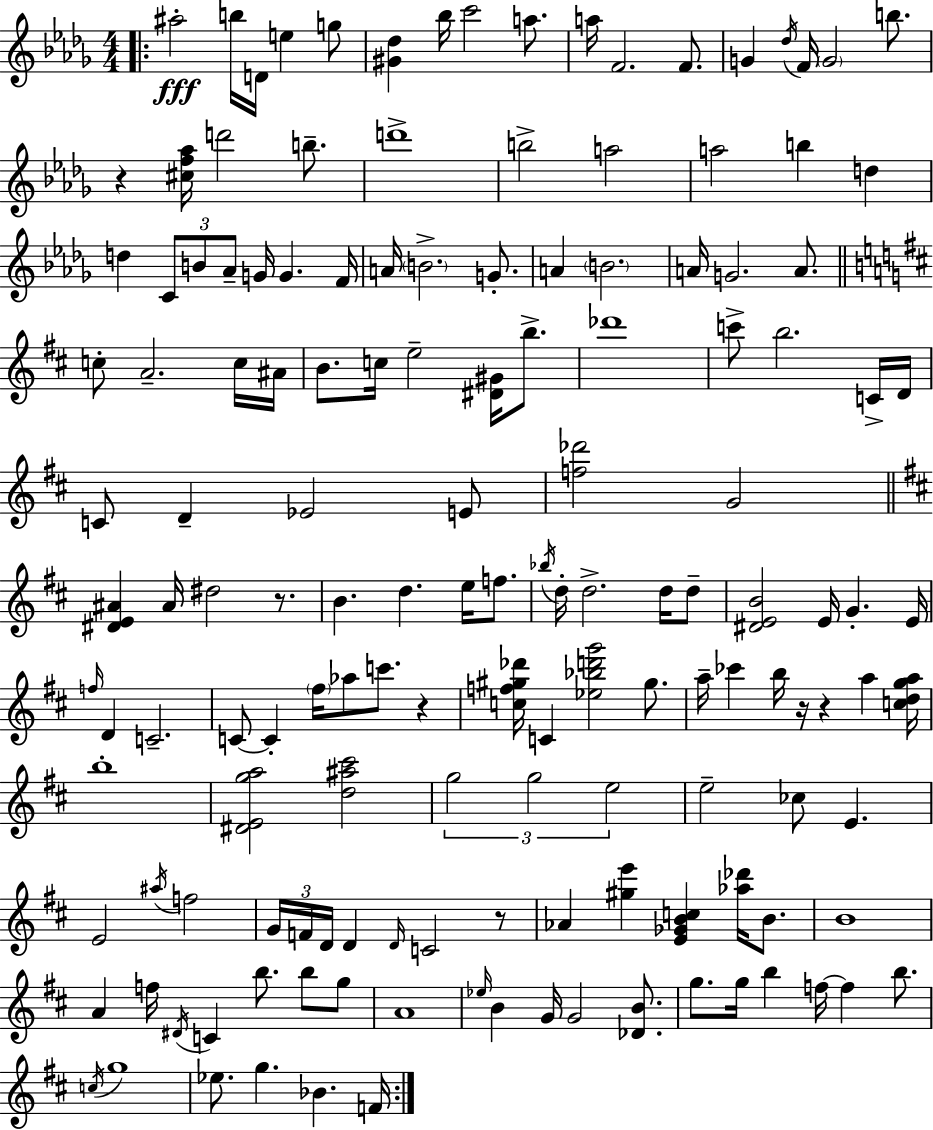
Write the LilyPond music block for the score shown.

{
  \clef treble
  \numericTimeSignature
  \time 4/4
  \key bes \minor
  \repeat volta 2 { \bar ".|:" ais''2-.\fff b''16 d'16 e''4 g''8 | <gis' des''>4 bes''16 c'''2 a''8. | a''16 f'2. f'8. | g'4 \acciaccatura { des''16 } f'16 \parenthesize g'2 b''8. | \break r4 <cis'' f'' aes''>16 d'''2 b''8.-- | d'''1-> | b''2-> a''2 | a''2 b''4 d''4 | \break d''4 \tuplet 3/2 { c'8 b'8 aes'8-- } g'16 g'4. f'16 | a'16 \parenthesize b'2.-> g'8.-. | a'4 \parenthesize b'2. | a'16 g'2. a'8. | \break \bar "||" \break \key b \minor c''8-. a'2.-- c''16 ais'16 | b'8. c''16 e''2-- <dis' gis'>16 b''8.-> | des'''1 | c'''8-> b''2. c'16-> d'16 | \break c'8 d'4-- ees'2 e'8 | <f'' des'''>2 g'2 | \bar "||" \break \key b \minor <dis' e' ais'>4 ais'16 dis''2 r8. | b'4. d''4. e''16 f''8. | \acciaccatura { bes''16 } d''16-. d''2.-> d''16 d''8-- | <dis' e' b'>2 e'16 g'4.-. e'16 | \break \grace { f''16 } d'4 c'2.-- | c'8~ c'4-. \parenthesize fis''16 aes''8 c'''8. r4 | <c'' f'' gis'' des'''>16 c'4 <ees'' bes'' d''' g'''>2 gis''8. | a''16-- ces'''4 b''16 r16 r4 a''4 <c'' d'' g'' a''>16 | \break b''1-. | <dis' e' g'' a''>2 <d'' ais'' cis'''>2 | \tuplet 3/2 { g''2 g''2 e''2 } | e''2-- ces''8 e'4. | \break e'2 \acciaccatura { ais''16 } f''2 | \tuplet 3/2 { g'16 f'16 d'16 } d'4 \grace { d'16 } c'2 r8 | aes'4 <gis'' e'''>4 <e' ges' b' c''>4 <aes'' des'''>16 b'8. | b'1 | \break a'4 f''16 \acciaccatura { dis'16 } c'4 b''8. b''8 g''8 | a'1 | \grace { ees''16 } b'4 g'16 g'2 <des' b'>8. | g''8. g''16 b''4 f''16~ f''4 b''8. | \break \acciaccatura { c''16 } g''1 | ees''8. g''4. bes'4. f'16 | }
}